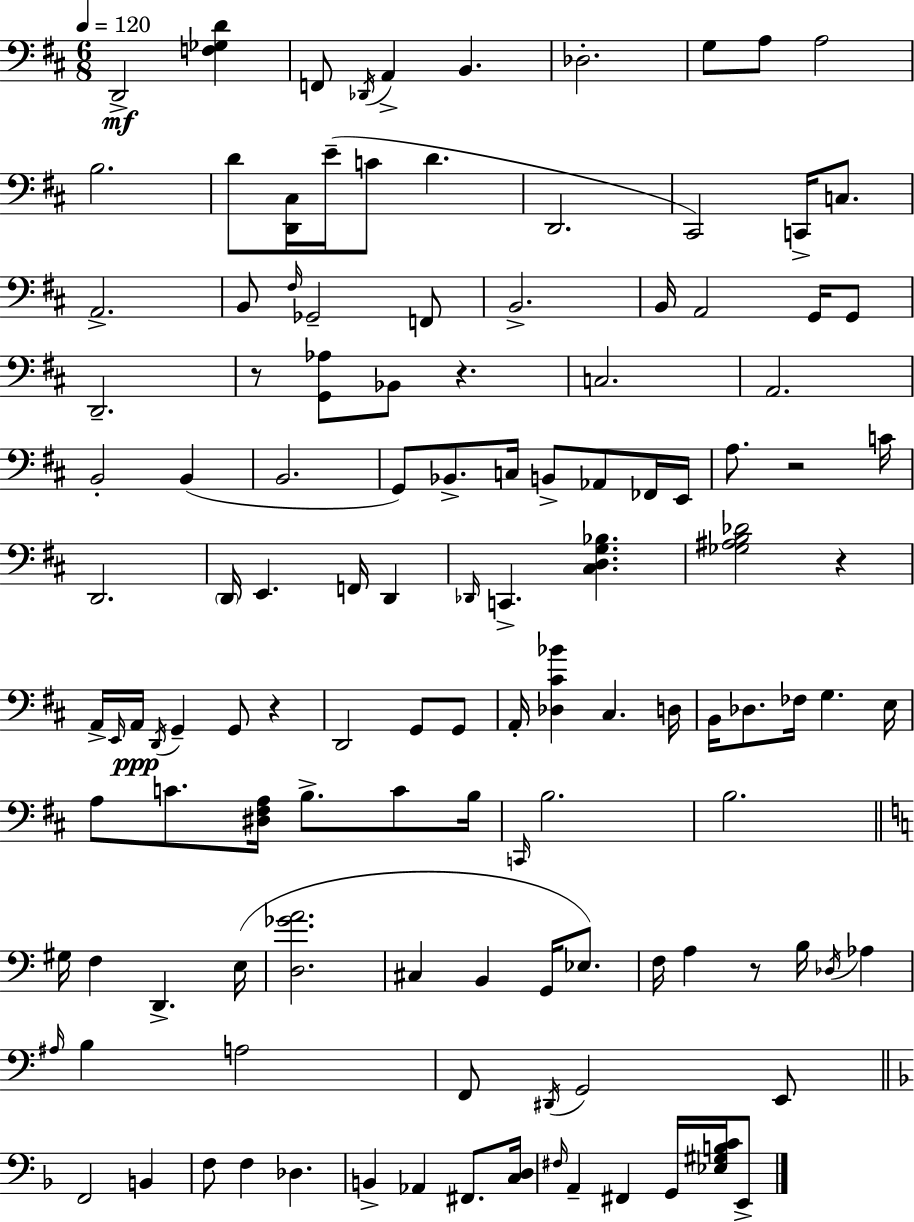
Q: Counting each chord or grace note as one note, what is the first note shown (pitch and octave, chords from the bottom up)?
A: D2